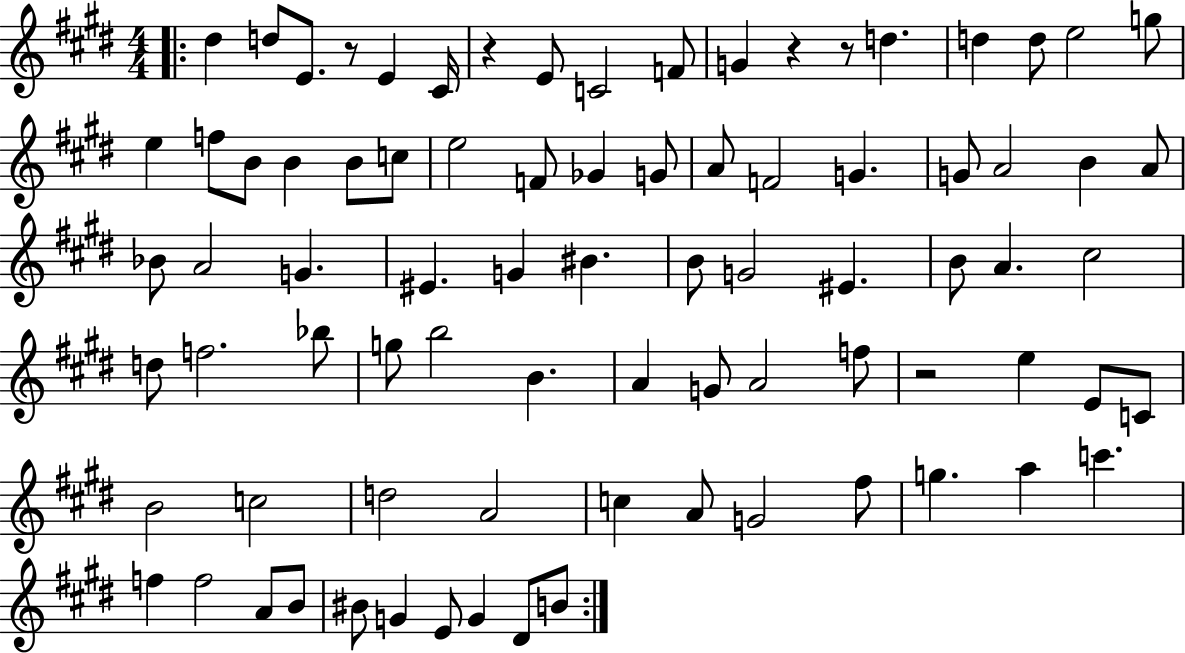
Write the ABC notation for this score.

X:1
T:
M:4/4
L:1/8
K:E
|: d2 =d E3/2 z E2 C/2 | z2 E =C4 =F | =G2 z2 z =d3 | =d2 =d e4 =g |
e2 =f B B2 B =c | e4 =F _G2 =G | A =F4 =G3 | =G A4 B2 A |
_B A4 =G3 | ^E3 =G2 ^B3 | B =G4 ^E3 | B A3 c4 |
=d =f6 _b | =g b4 B3 | A2 =G A4 =f | z4 e2 E =C |
B4 =c4 | =d4 A4 | =c2 A =G4 f | =g3 a2 =c'3 |
=f2 =f4 A B | ^B =G2 E =G2 D =B :|